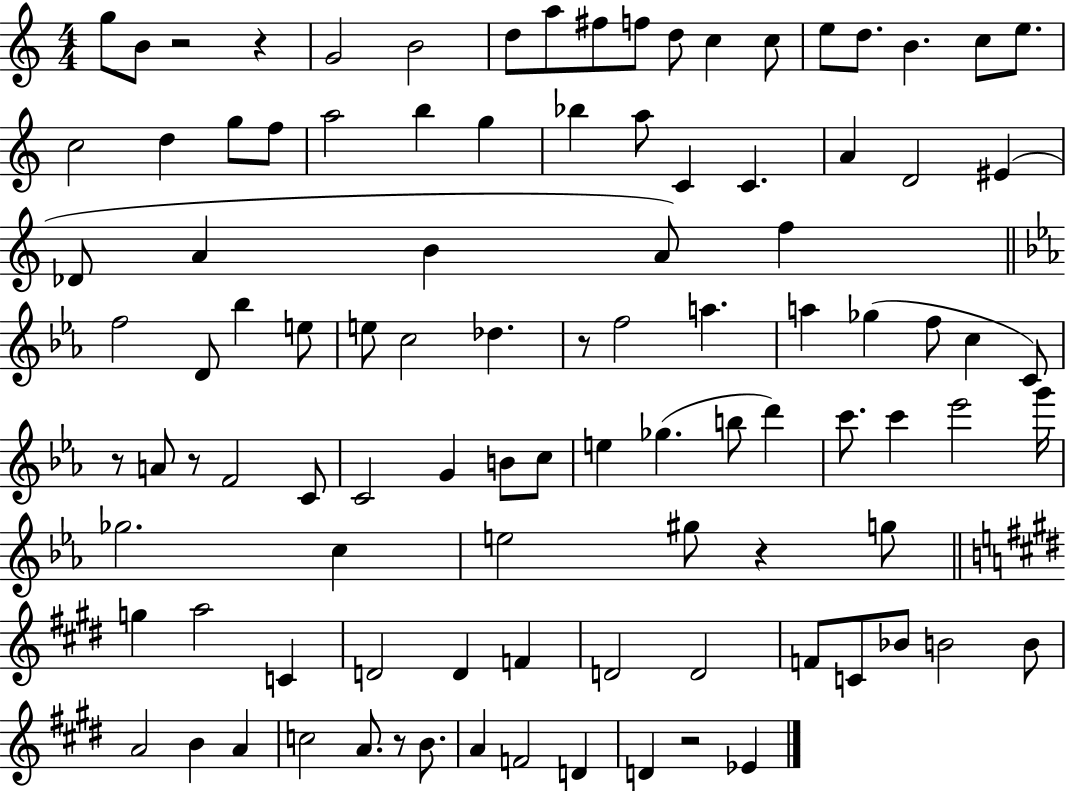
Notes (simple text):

G5/e B4/e R/h R/q G4/h B4/h D5/e A5/e F#5/e F5/e D5/e C5/q C5/e E5/e D5/e. B4/q. C5/e E5/e. C5/h D5/q G5/e F5/e A5/h B5/q G5/q Bb5/q A5/e C4/q C4/q. A4/q D4/h E#4/q Db4/e A4/q B4/q A4/e F5/q F5/h D4/e Bb5/q E5/e E5/e C5/h Db5/q. R/e F5/h A5/q. A5/q Gb5/q F5/e C5/q C4/e R/e A4/e R/e F4/h C4/e C4/h G4/q B4/e C5/e E5/q Gb5/q. B5/e D6/q C6/e. C6/q Eb6/h G6/s Gb5/h. C5/q E5/h G#5/e R/q G5/e G5/q A5/h C4/q D4/h D4/q F4/q D4/h D4/h F4/e C4/e Bb4/e B4/h B4/e A4/h B4/q A4/q C5/h A4/e. R/e B4/e. A4/q F4/h D4/q D4/q R/h Eb4/q